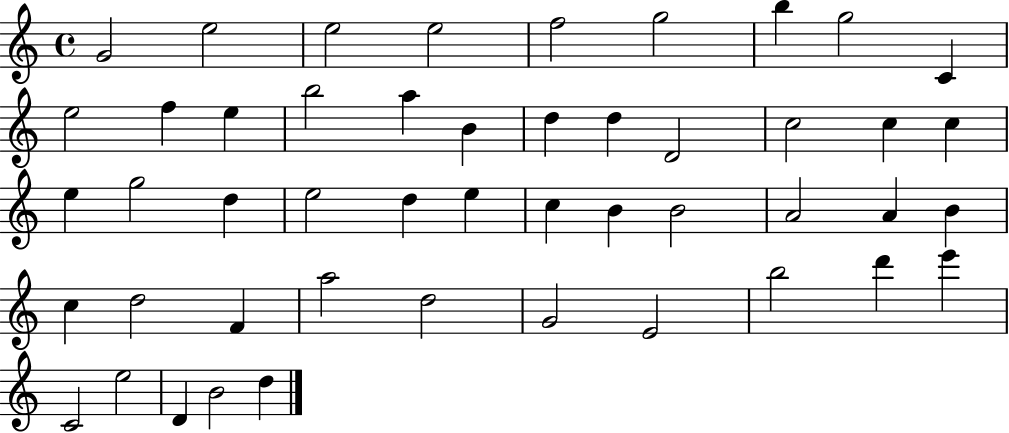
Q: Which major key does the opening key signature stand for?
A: C major